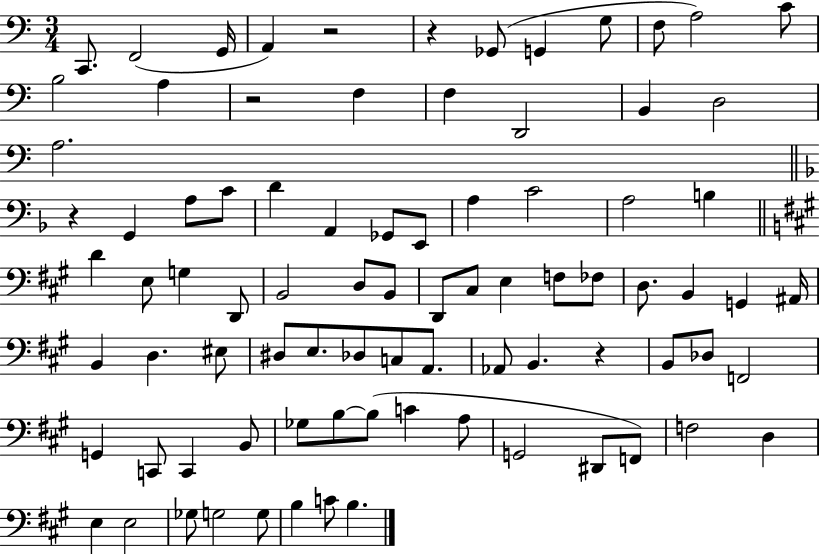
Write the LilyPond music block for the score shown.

{
  \clef bass
  \numericTimeSignature
  \time 3/4
  \key c \major
  c,8. f,2( g,16 | a,4) r2 | r4 ges,8( g,4 g8 | f8 a2) c'8 | \break b2 a4 | r2 f4 | f4 d,2 | b,4 d2 | \break a2. | \bar "||" \break \key f \major r4 g,4 a8 c'8 | d'4 a,4 ges,8 e,8 | a4 c'2 | a2 b4 | \break \bar "||" \break \key a \major d'4 e8 g4 d,8 | b,2 d8 b,8 | d,8 cis8 e4 f8 fes8 | d8. b,4 g,4 ais,16 | \break b,4 d4. eis8 | dis8 e8. des8 c8 a,8. | aes,8 b,4. r4 | b,8 des8 f,2 | \break g,4 c,8 c,4 b,8 | ges8 b8~ b8( c'4 a8 | g,2 dis,8 f,8) | f2 d4 | \break e4 e2 | ges8 g2 g8 | b4 c'8 b4. | \bar "|."
}